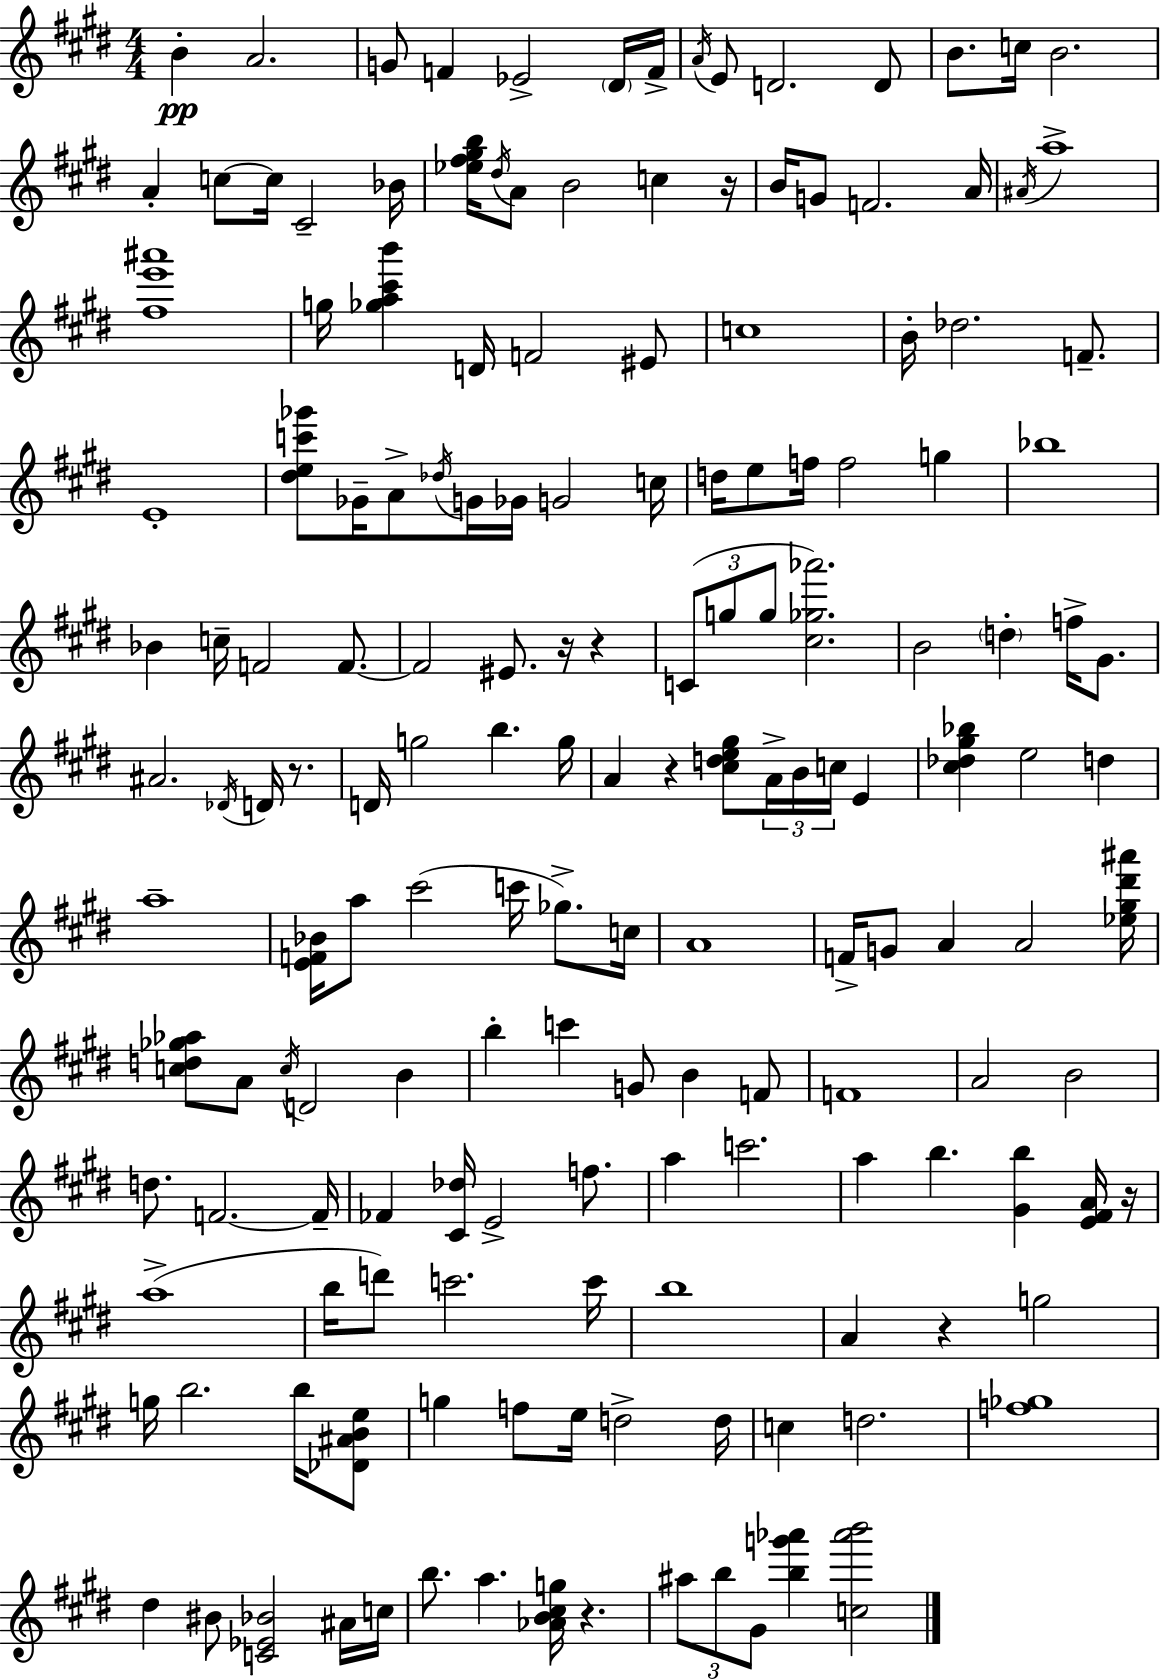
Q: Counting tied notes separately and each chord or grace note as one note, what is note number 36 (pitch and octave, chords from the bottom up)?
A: E#4